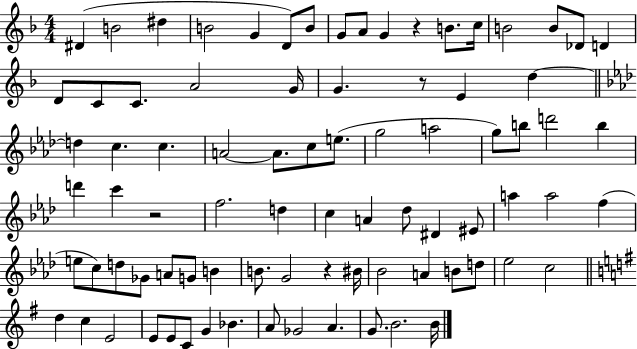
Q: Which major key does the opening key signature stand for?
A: F major